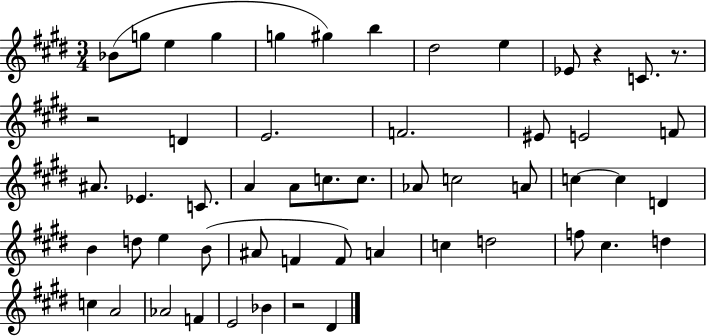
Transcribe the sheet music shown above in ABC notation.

X:1
T:
M:3/4
L:1/8
K:E
(_B =g e2 =g2 | =g2 ^g2) b2 | d4 e2 | _E z2 =C3/2 z3/2 |
z4 =D2 | E6 | =F6 | ^E =E4 =F |
^A3/2 _E3 =C3/2 | A2 A =c3/2 =c3/2 | _A =c4 =A | =c2- =c2 =D2 |
B2 =d e2 (B | ^A =F2 =F) =A2 | =c2 =d4 | =f c3 =d2 |
=c2 A4 | _A4 =F2 | E4 _B2 | z4 D2 |]